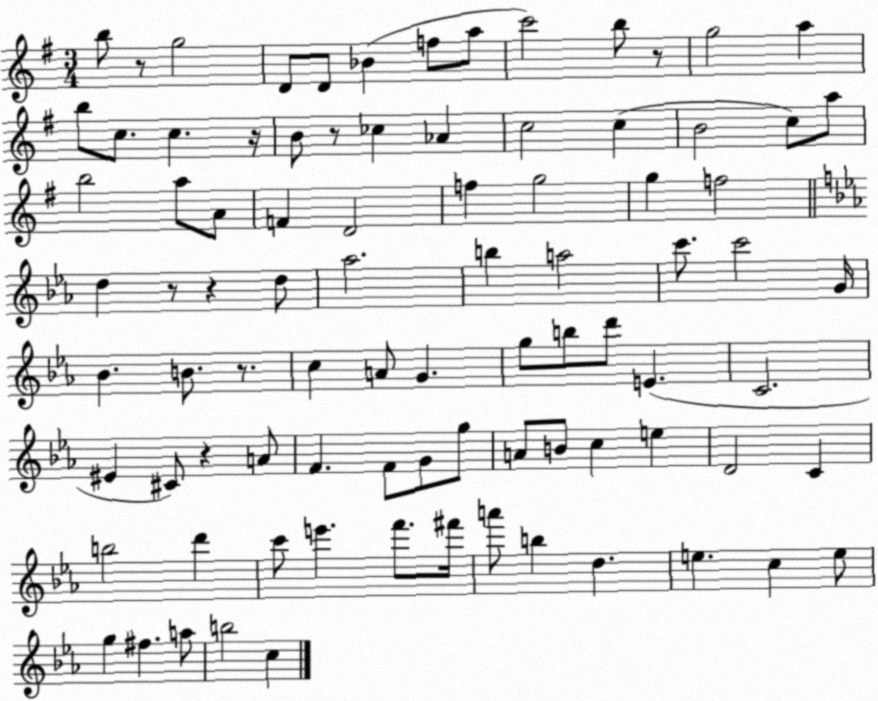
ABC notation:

X:1
T:
M:3/4
L:1/8
K:G
b z g4 | D D (_B2 =f a | c'4) b z | g4 a2 |
b c3/2 c3 z/2 | B z _c2 _A2 | c4 (c2 | B4 c) a |
b4 a A | =F2 D4 | =f2 g4 | g2 =f4 ||
K:Cm
d2 z z2 d | a6 | =b2 =a4 | c'3/2 c'4 G/2 |
B3 =B3/2 z3/2 | c2 =A G3 | g =b d' (=E3 | C6 |
^E2 ^C) z2 =A | F3 F G g | =A =B c2 =e2 | D4 C2 |
=b4 d'2 | c' =e'3 f'3/2 ^f'/2 | =a' =b2 d3 | =e3 c2 =e |
g2 ^f3 =a | =b4 c2 |]